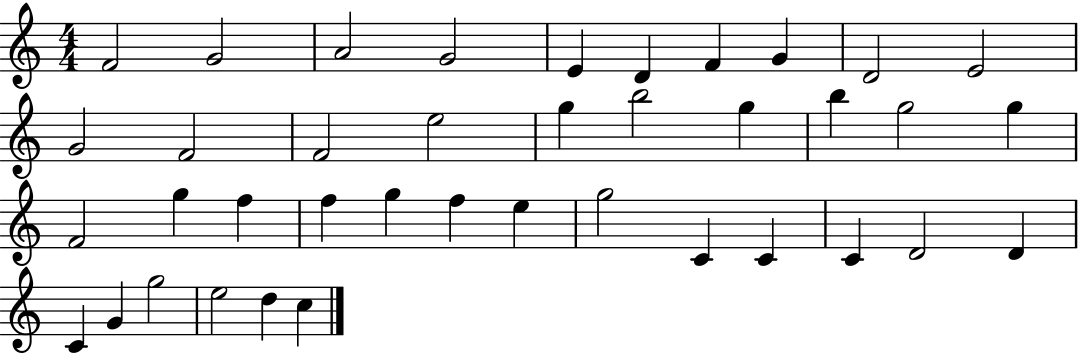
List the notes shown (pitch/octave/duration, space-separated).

F4/h G4/h A4/h G4/h E4/q D4/q F4/q G4/q D4/h E4/h G4/h F4/h F4/h E5/h G5/q B5/h G5/q B5/q G5/h G5/q F4/h G5/q F5/q F5/q G5/q F5/q E5/q G5/h C4/q C4/q C4/q D4/h D4/q C4/q G4/q G5/h E5/h D5/q C5/q